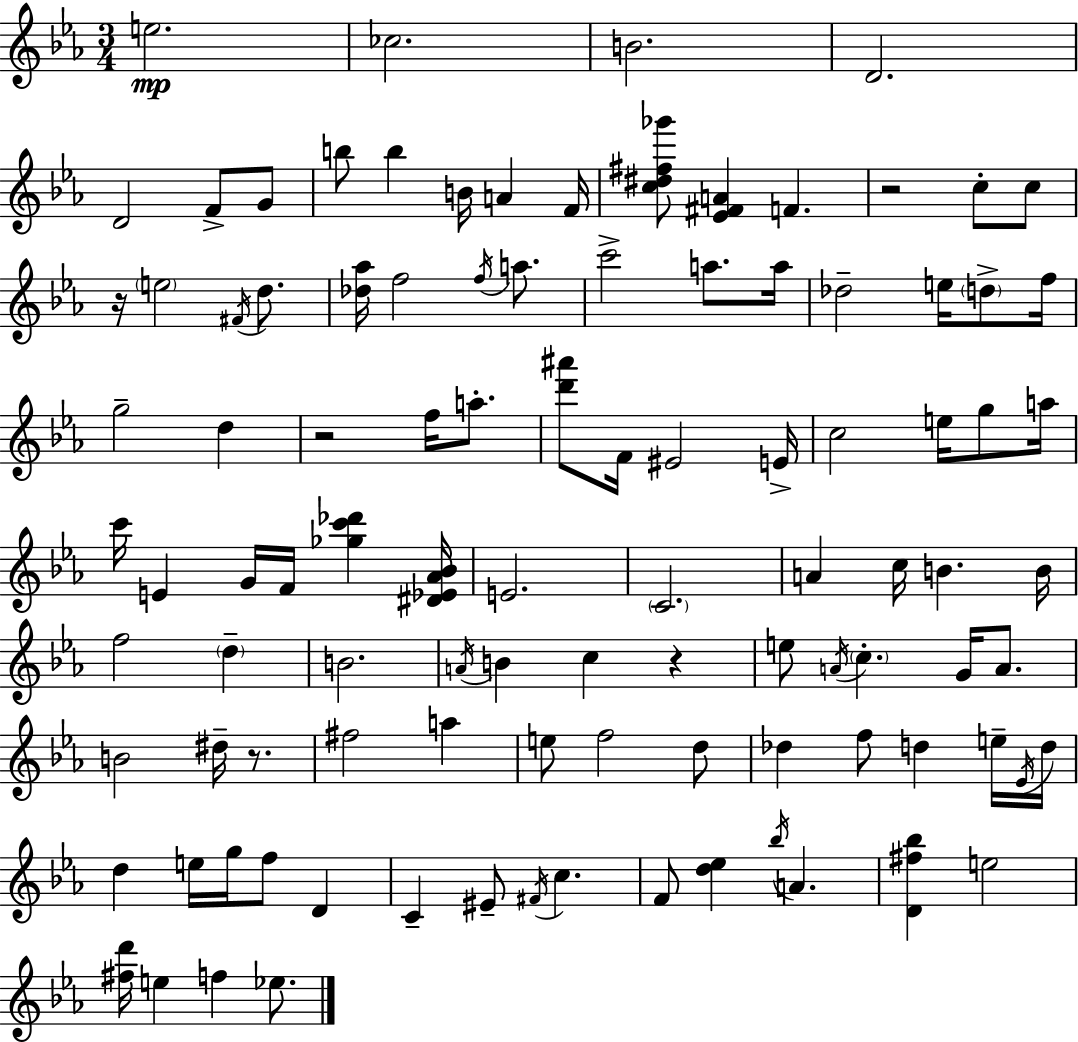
E5/h. Cb5/h. B4/h. D4/h. D4/h F4/e G4/e B5/e B5/q B4/s A4/q F4/s [C5,D#5,F#5,Gb6]/e [Eb4,F#4,A4]/q F4/q. R/h C5/e C5/e R/s E5/h {F#4/s} D5/e. [Db5,Ab5]/s F5/h {F5/s} A5/e. C6/h A5/e. A5/s Db5/h E5/s D5/e F5/s G5/h D5/q R/h F5/s A5/e. [D6,A#6]/e F4/s E#4/h E4/s C5/h E5/s G5/e A5/s C6/s E4/q G4/s F4/s [Gb5,C6,Db6]/q [D#4,Eb4,Ab4,Bb4]/s E4/h. C4/h. A4/q C5/s B4/q. B4/s F5/h D5/q B4/h. {A4/s} B4/q C5/q R/q E5/e {A4/s} C5/q. G4/s A4/e. B4/h D#5/s R/e. F#5/h A5/q E5/e F5/h D5/e Db5/q F5/e D5/q E5/s {Eb4/s} D5/s D5/q E5/s G5/s F5/e D4/q C4/q E#4/e {F#4/s} C5/q. F4/e [D5,Eb5]/q {Bb5/s} A4/q. [D4,F#5,Bb5]/q E5/h [F#5,D6]/s E5/q F5/q Eb5/e.